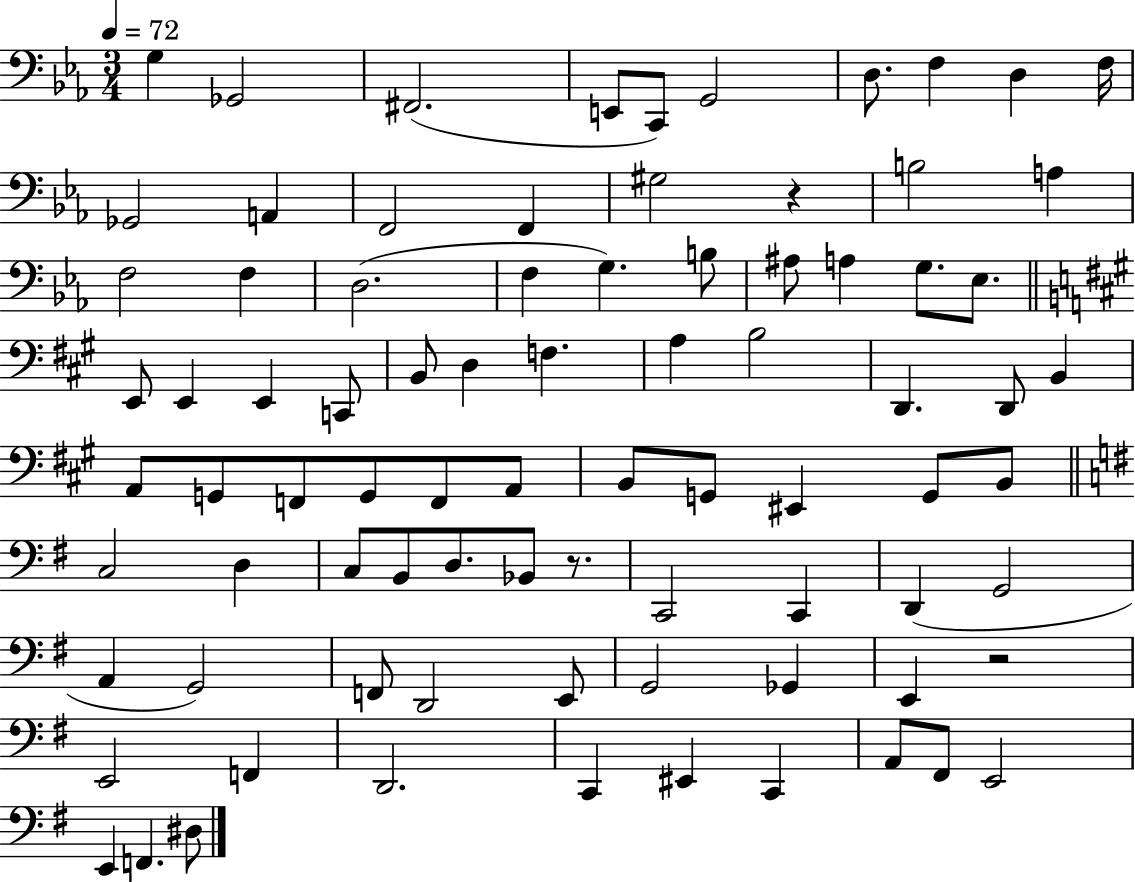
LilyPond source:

{
  \clef bass
  \numericTimeSignature
  \time 3/4
  \key ees \major
  \tempo 4 = 72
  g4 ges,2 | fis,2.( | e,8 c,8) g,2 | d8. f4 d4 f16 | \break ges,2 a,4 | f,2 f,4 | gis2 r4 | b2 a4 | \break f2 f4 | d2.( | f4 g4.) b8 | ais8 a4 g8. ees8. | \break \bar "||" \break \key a \major e,8 e,4 e,4 c,8 | b,8 d4 f4. | a4 b2 | d,4. d,8 b,4 | \break a,8 g,8 f,8 g,8 f,8 a,8 | b,8 g,8 eis,4 g,8 b,8 | \bar "||" \break \key e \minor c2 d4 | c8 b,8 d8. bes,8 r8. | c,2 c,4 | d,4( g,2 | \break a,4 g,2) | f,8 d,2 e,8 | g,2 ges,4 | e,4 r2 | \break e,2 f,4 | d,2. | c,4 eis,4 c,4 | a,8 fis,8 e,2 | \break e,4 f,4. dis8 | \bar "|."
}